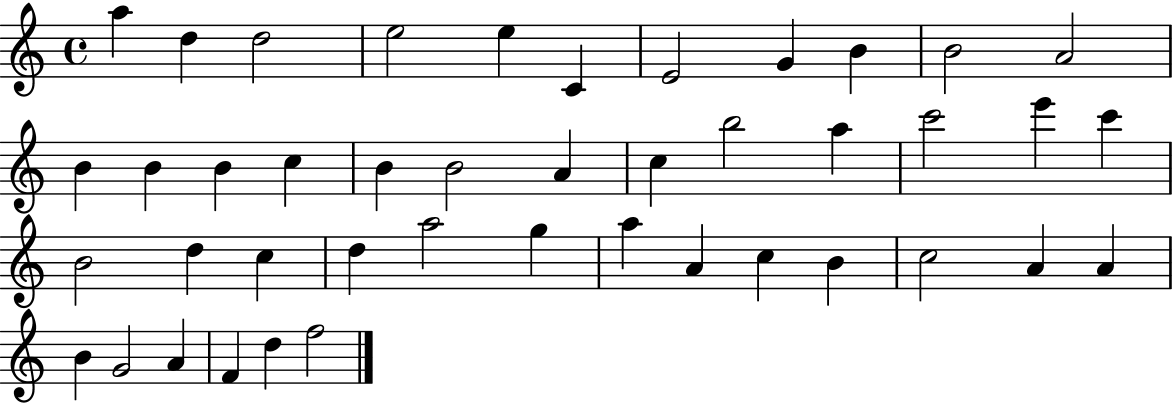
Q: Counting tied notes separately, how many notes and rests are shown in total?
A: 43